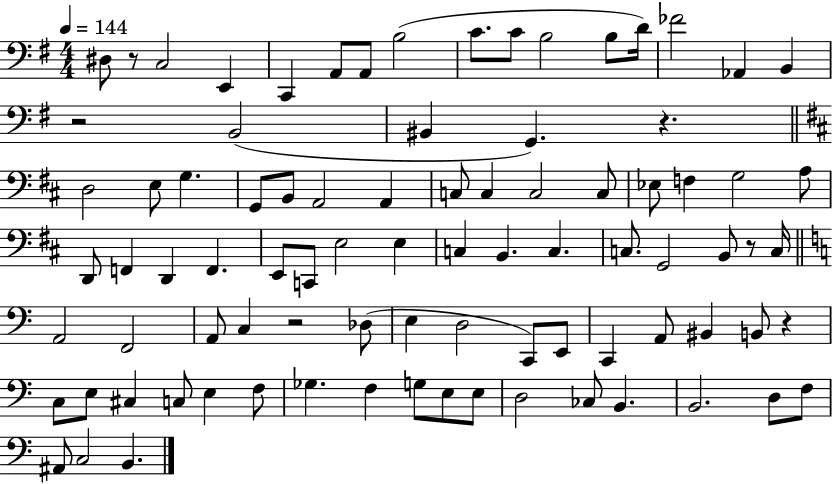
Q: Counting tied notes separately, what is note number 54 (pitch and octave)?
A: E3